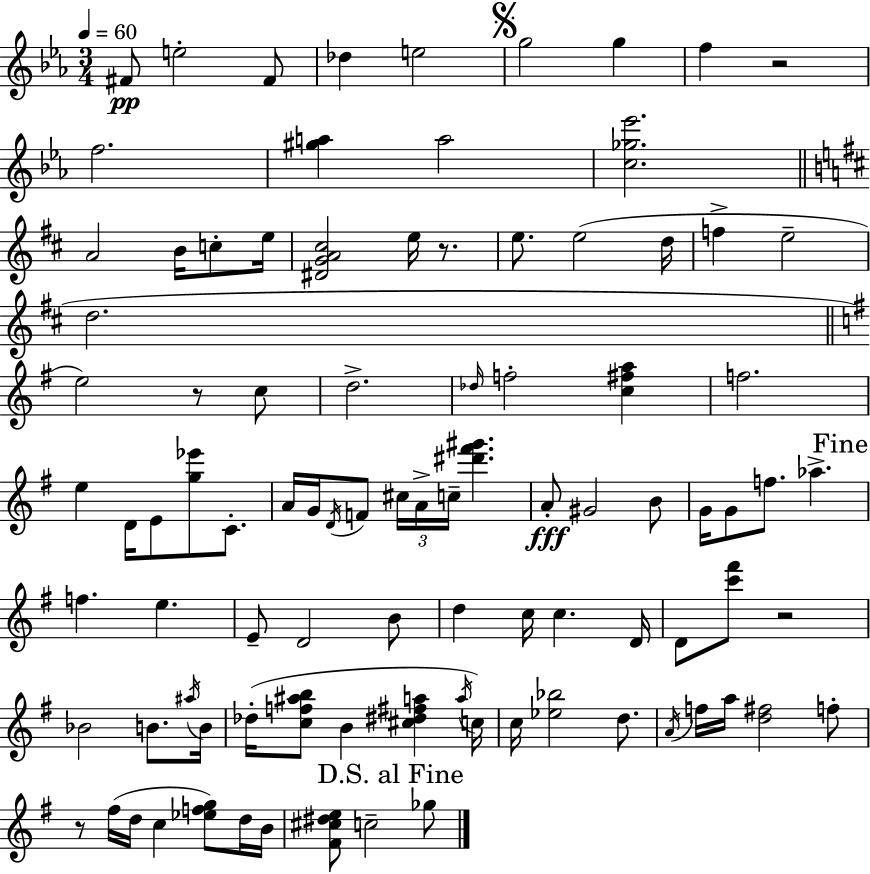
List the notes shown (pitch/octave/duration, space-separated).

F#4/e E5/h F#4/e Db5/q E5/h G5/h G5/q F5/q R/h F5/h. [G#5,A5]/q A5/h [C5,Gb5,Eb6]/h. A4/h B4/s C5/e E5/s [D#4,G4,A4,C#5]/h E5/s R/e. E5/e. E5/h D5/s F5/q E5/h D5/h. E5/h R/e C5/e D5/h. {Db5/s} F5/h [C5,F#5,A5]/q F5/h. E5/q D4/s E4/e [G5,Eb6]/e C4/e. A4/s G4/s {D4/s} F4/e 3(C#5/s A4/s C5/s) [D#6,F#6,G#6]/q. A4/e G#4/h B4/e G4/s G4/e F5/e. Ab5/q. F5/q. E5/q. E4/e D4/h B4/e D5/q C5/s C5/q. D4/s D4/e [C6,F#6]/e R/h Bb4/h B4/e. {A#5/s} B4/s Db5/s [C5,F5,A#5,B5]/e B4/q [C#5,D#5,F#5,A5]/q {A5/s} C5/s C5/s [Eb5,Bb5]/h D5/e. {A4/s} F5/s A5/s [D5,F#5]/h F5/e R/e F#5/s D5/s C5/q [Eb5,F5,G5]/e D5/s B4/s [F#4,C#5,D#5,E5]/e C5/h Gb5/e